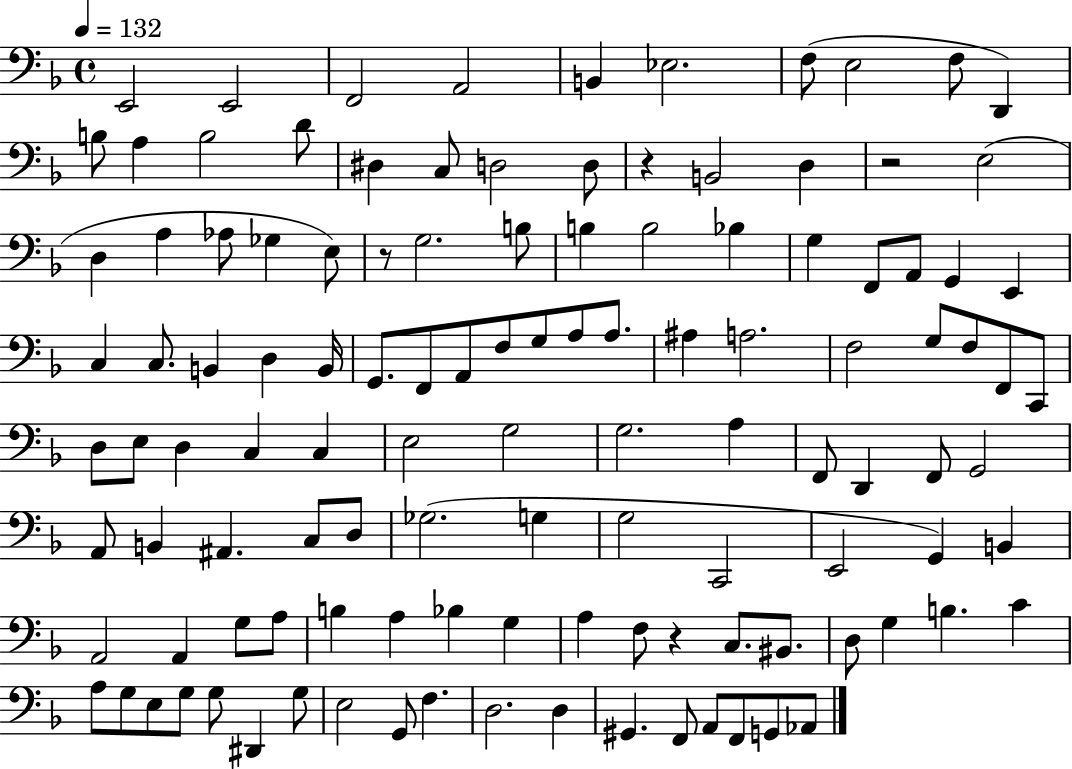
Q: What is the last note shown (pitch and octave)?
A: Ab2